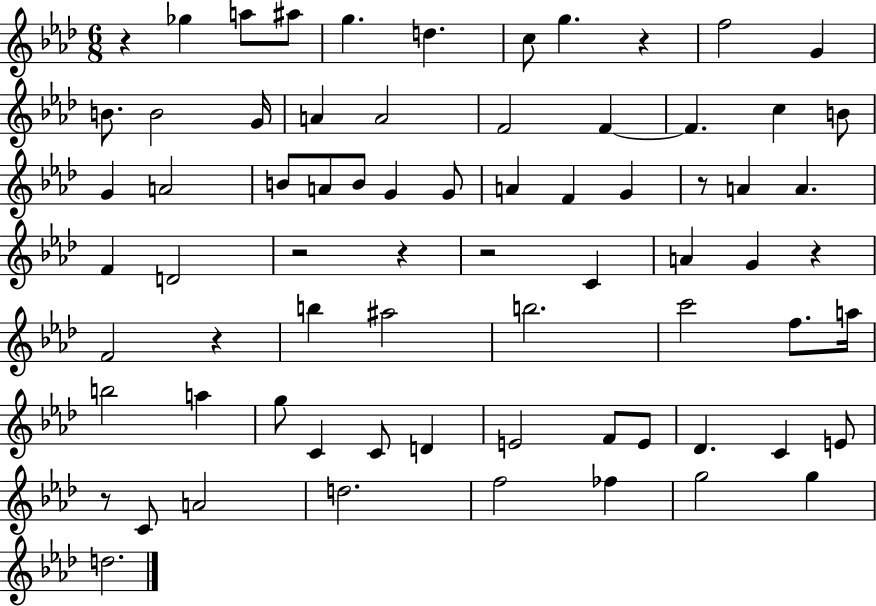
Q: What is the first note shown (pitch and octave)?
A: Gb5